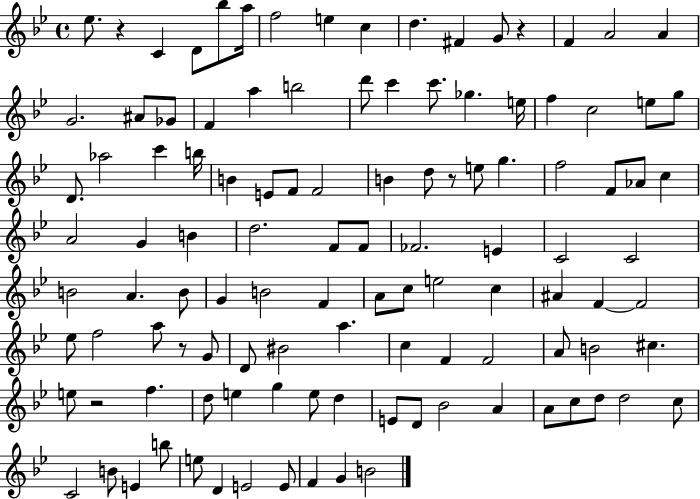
{
  \clef treble
  \time 4/4
  \defaultTimeSignature
  \key bes \major
  ees''8. r4 c'4 d'8 bes''8 a''16 | f''2 e''4 c''4 | d''4. fis'4 g'8 r4 | f'4 a'2 a'4 | \break g'2. ais'8 ges'8 | f'4 a''4 b''2 | d'''8 c'''4 c'''8. ges''4. e''16 | f''4 c''2 e''8 g''8 | \break d'8. aes''2 c'''4 b''16 | b'4 e'8 f'8 f'2 | b'4 d''8 r8 e''8 g''4. | f''2 f'8 aes'8 c''4 | \break a'2 g'4 b'4 | d''2. f'8 f'8 | fes'2. e'4 | c'2 c'2 | \break b'2 a'4. b'8 | g'4 b'2 f'4 | a'8 c''8 e''2 c''4 | ais'4 f'4~ f'2 | \break ees''8 f''2 a''8 r8 g'8 | d'8 bis'2 a''4. | c''4 f'4 f'2 | a'8 b'2 cis''4. | \break e''8 r2 f''4. | d''8 e''4 g''4 e''8 d''4 | e'8 d'8 bes'2 a'4 | a'8 c''8 d''8 d''2 c''8 | \break c'2 b'8 e'4 b''8 | e''8 d'4 e'2 e'8 | f'4 g'4 b'2 | \bar "|."
}